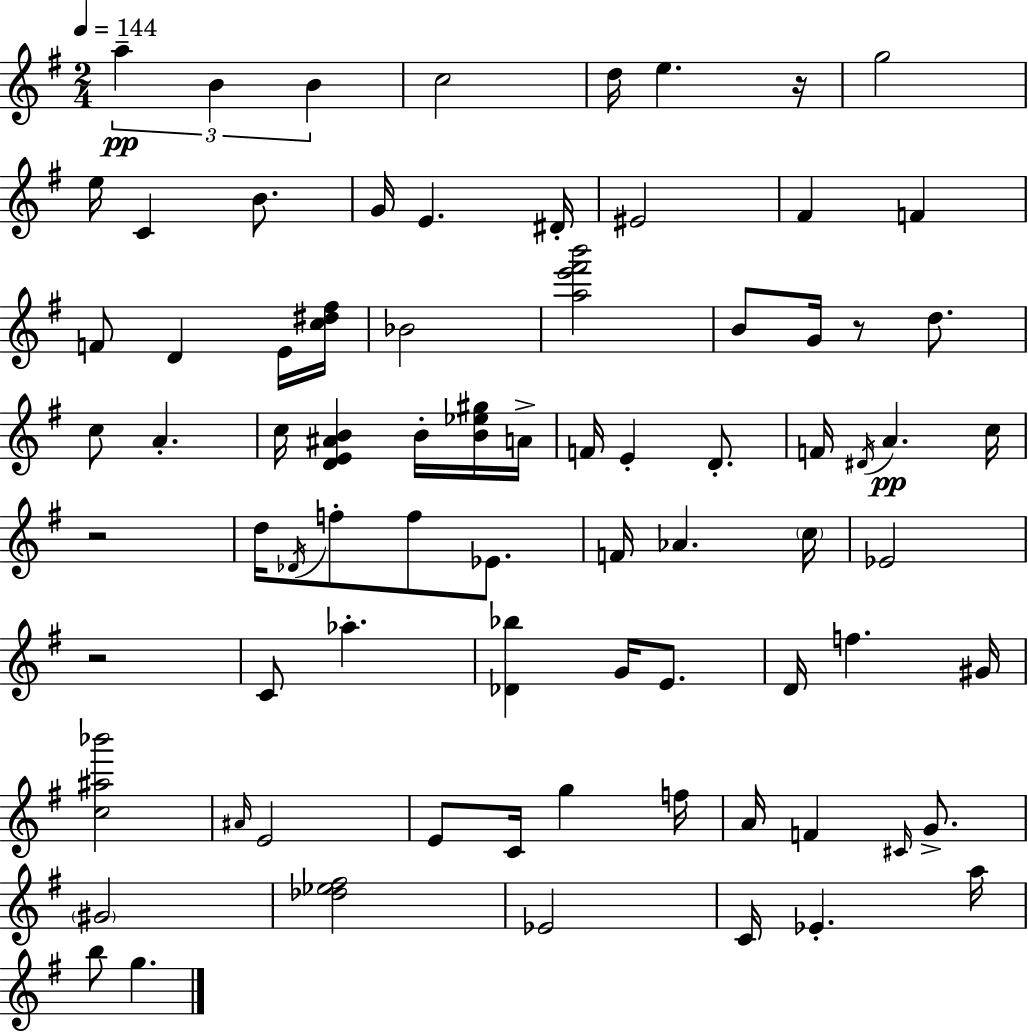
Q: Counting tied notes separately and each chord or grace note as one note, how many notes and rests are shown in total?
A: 79